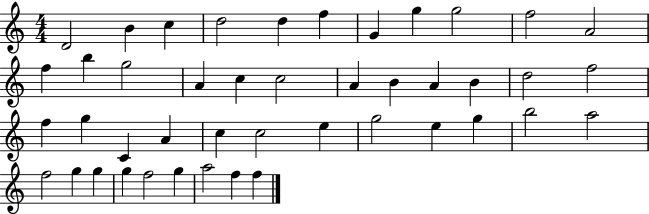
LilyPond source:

{
  \clef treble
  \numericTimeSignature
  \time 4/4
  \key c \major
  d'2 b'4 c''4 | d''2 d''4 f''4 | g'4 g''4 g''2 | f''2 a'2 | \break f''4 b''4 g''2 | a'4 c''4 c''2 | a'4 b'4 a'4 b'4 | d''2 f''2 | \break f''4 g''4 c'4 a'4 | c''4 c''2 e''4 | g''2 e''4 g''4 | b''2 a''2 | \break f''2 g''4 g''4 | g''4 f''2 g''4 | a''2 f''4 f''4 | \bar "|."
}